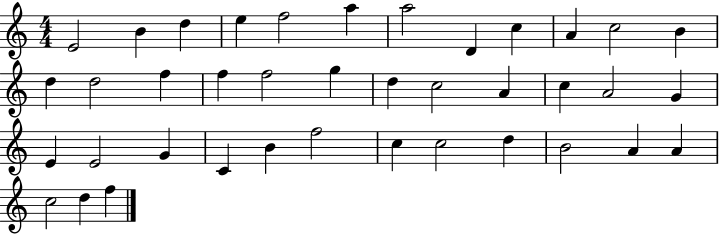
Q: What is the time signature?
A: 4/4